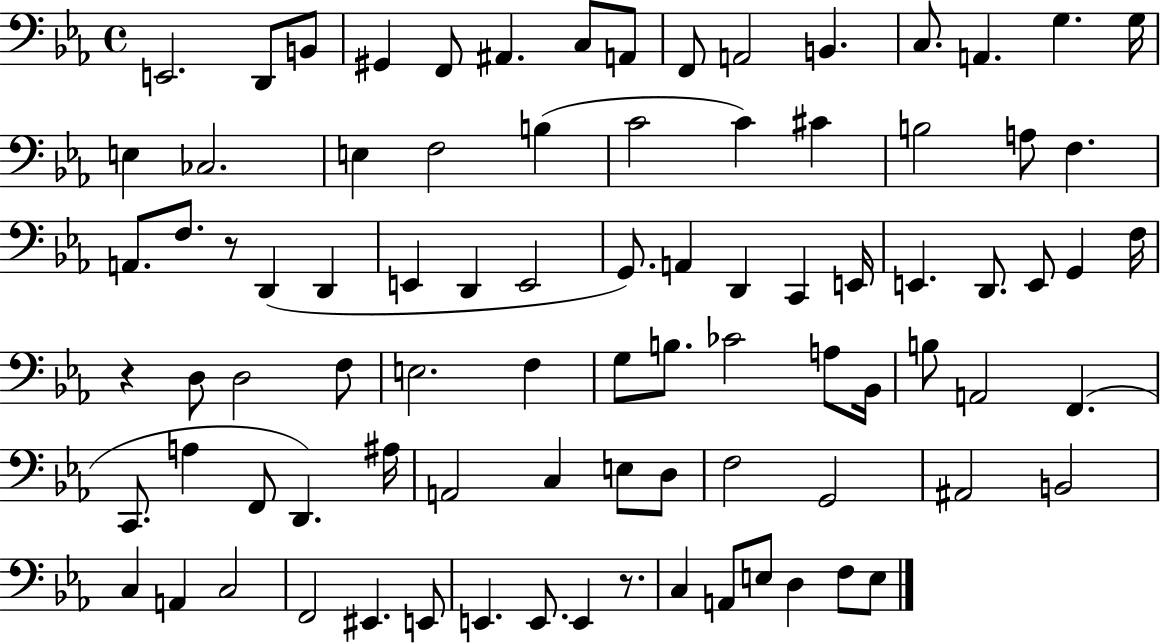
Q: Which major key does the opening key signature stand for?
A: Eb major